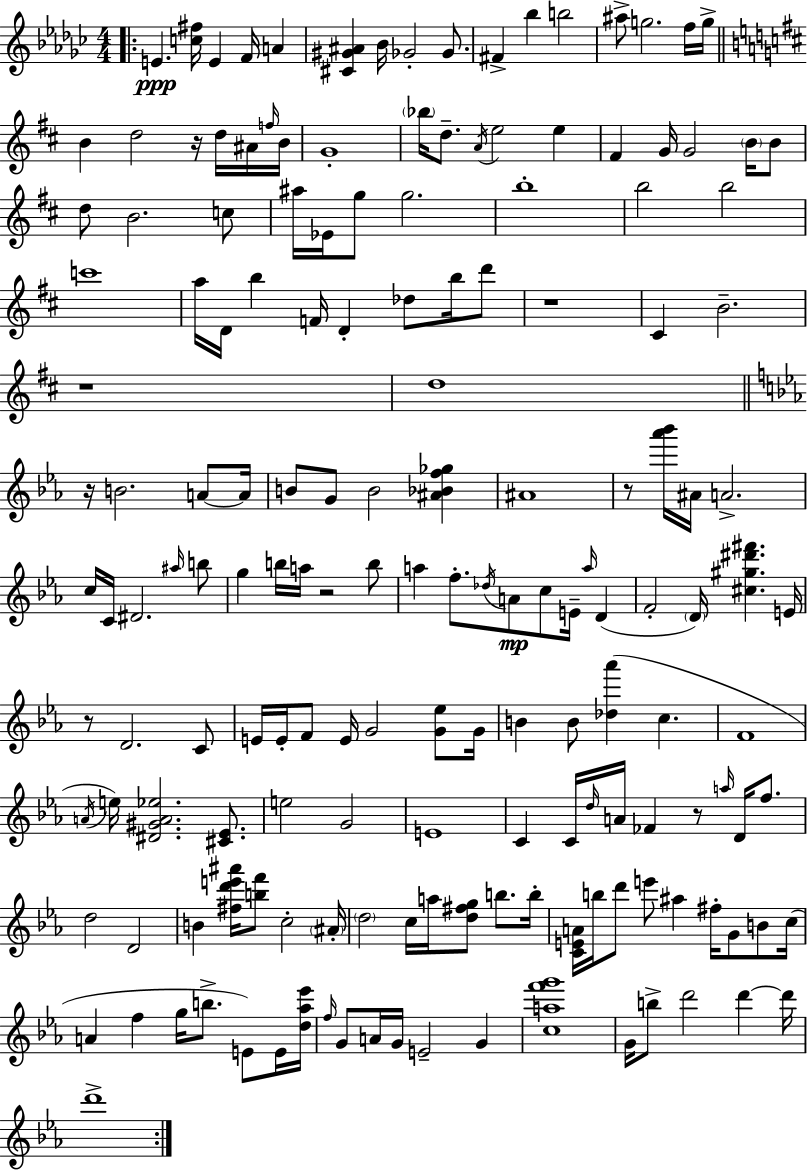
E4/q. [C5,F#5]/s E4/q F4/s A4/q [C#4,G#4,A#4]/q Bb4/s Gb4/h Gb4/e. F#4/q Bb5/q B5/h A#5/e G5/h. F5/s G5/s B4/q D5/h R/s D5/s A#4/s {F5/s} B4/s G4/w Bb5/s D5/e. {A4/s} E5/h E5/q F#4/q G4/s G4/h B4/s B4/e D5/e B4/h. C5/e A#5/s Eb4/s G5/e G5/h. B5/w B5/h B5/h C6/w A5/s D4/s B5/q F4/s D4/q Db5/e B5/s D6/e R/w C#4/q B4/h. R/w D5/w R/s B4/h. A4/e A4/s B4/e G4/e B4/h [A#4,Bb4,F5,Gb5]/q A#4/w R/e [Ab6,Bb6]/s A#4/s A4/h. C5/s C4/s D#4/h. {A#5/s} B5/e G5/q B5/s A5/s R/h B5/e A5/q F5/e. {Db5/s} A4/e C5/e E4/s {A5/s} D4/q F4/h D4/s [C#5,G#5,D#6,F#6]/q. E4/s R/e D4/h. C4/e E4/s E4/s F4/e E4/s G4/h [G4,Eb5]/e G4/s B4/q B4/e [Db5,Ab6]/q C5/q. F4/w {A4/s} E5/s [D#4,G#4,A4,Eb5]/h. [C#4,Eb4]/e. E5/h G4/h E4/w C4/q C4/s {D5/s} A4/s Fb4/q R/e {A5/s} D4/s F5/e. D5/h D4/h B4/q [F#5,D6,E6,A#6]/s [B5,F6]/e C5/h A#4/s D5/h C5/s A5/s [D5,F#5,G5]/e B5/e. B5/s [C4,E4,A4]/s B5/s D6/e E6/e A#5/q F#5/s G4/e B4/e C5/s A4/q F5/q G5/s B5/e. E4/e E4/s [D5,Ab5,Eb6]/s {F5/s} G4/e A4/s G4/s E4/h G4/q [C5,A5,F6,G6]/w G4/s B5/e D6/h D6/q D6/s D6/w